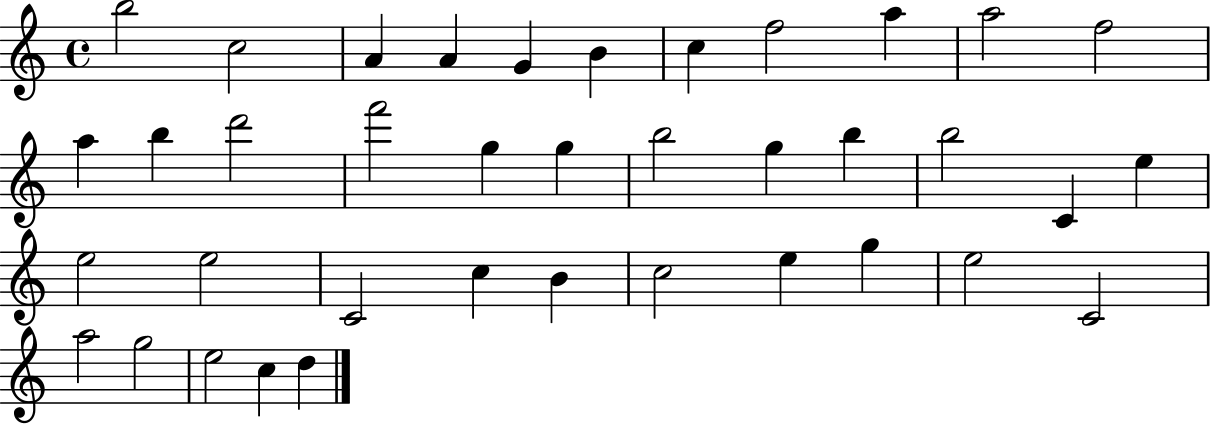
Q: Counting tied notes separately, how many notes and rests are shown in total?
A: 38